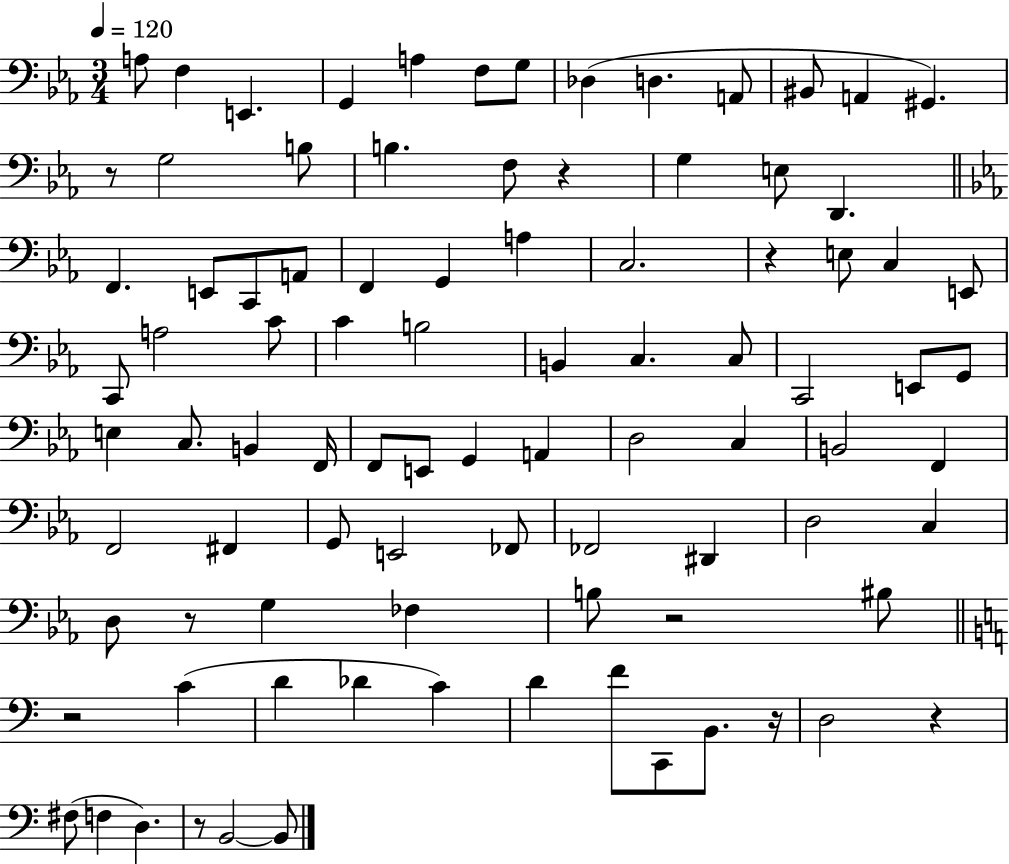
{
  \clef bass
  \numericTimeSignature
  \time 3/4
  \key ees \major
  \tempo 4 = 120
  a8 f4 e,4. | g,4 a4 f8 g8 | des4( d4. a,8 | bis,8 a,4 gis,4.) | \break r8 g2 b8 | b4. f8 r4 | g4 e8 d,4. | \bar "||" \break \key c \minor f,4. e,8 c,8 a,8 | f,4 g,4 a4 | c2. | r4 e8 c4 e,8 | \break c,8 a2 c'8 | c'4 b2 | b,4 c4. c8 | c,2 e,8 g,8 | \break e4 c8. b,4 f,16 | f,8 e,8 g,4 a,4 | d2 c4 | b,2 f,4 | \break f,2 fis,4 | g,8 e,2 fes,8 | fes,2 dis,4 | d2 c4 | \break d8 r8 g4 fes4 | b8 r2 bis8 | \bar "||" \break \key c \major r2 c'4( | d'4 des'4 c'4) | d'4 f'8 c,8 b,8. r16 | d2 r4 | \break fis8( f4 d4.) | r8 b,2~ b,8 | \bar "|."
}